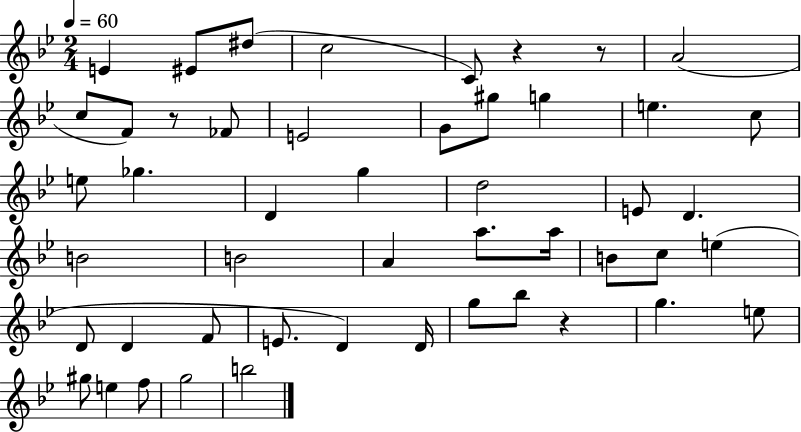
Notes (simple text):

E4/q E#4/e D#5/e C5/h C4/e R/q R/e A4/h C5/e F4/e R/e Fb4/e E4/h G4/e G#5/e G5/q E5/q. C5/e E5/e Gb5/q. D4/q G5/q D5/h E4/e D4/q. B4/h B4/h A4/q A5/e. A5/s B4/e C5/e E5/q D4/e D4/q F4/e E4/e. D4/q D4/s G5/e Bb5/e R/q G5/q. E5/e G#5/e E5/q F5/e G5/h B5/h